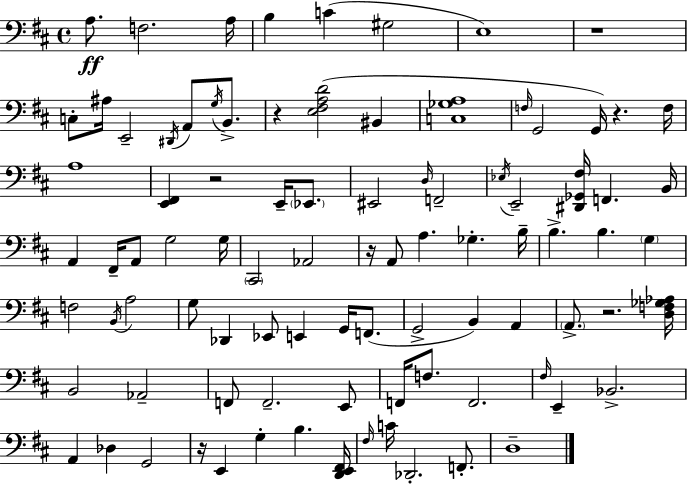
{
  \clef bass
  \time 4/4
  \defaultTimeSignature
  \key d \major
  a8.\ff f2. a16 | b4 c'4( gis2 | e1) | r1 | \break c8-. ais16 e,2-- \acciaccatura { dis,16 } a,8 \acciaccatura { g16 } b,8.-> | r4 <e fis a d'>2( bis,4 | <c ges a>1 | \grace { f16 } g,2 g,16) r4. f16 | \break a1 | <e, fis,>4 r2 e,16-- \parenthesize ees,8. | eis,2 \grace { d16 } f,2-- | \acciaccatura { ees16 } e,2-- <dis, ges, fis>16 f,4. b,16 | \break a,4 fis,16-- a,8 g2 g16 | \parenthesize cis,2 aes,2 | r16 a,8 a4. ges4.-. b16-- | b4.-> b4. \parenthesize g4 | \break f2 \acciaccatura { b,16 } a2 | g8 des,4 ees,8 e,4 g,16 f,8.( | g,2-> b,4) a,4 | \parenthesize a,8.-> r2. <d f ges aes>16 | \break b,2 aes,2-- | f,8 f,2.-- e,8 | f,16 f8. f,2. | \grace { fis16 } e,4-- bes,2.-> | \break a,4 des4 g,2 | r16 e,4 g4-. b4. <d, e, fis,>16 | \grace { fis16 } c'16 des,2.-. f,8.-. | d1-- | \break \bar "|."
}